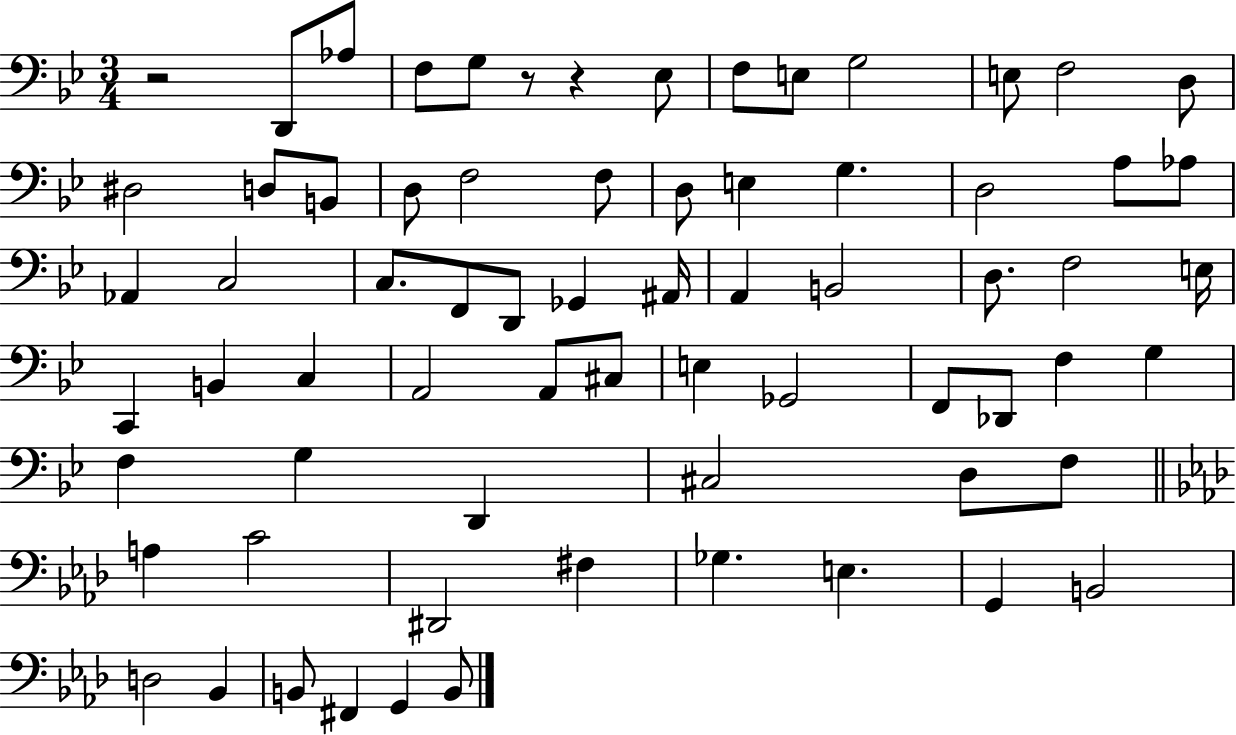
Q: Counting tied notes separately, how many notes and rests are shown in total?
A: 70